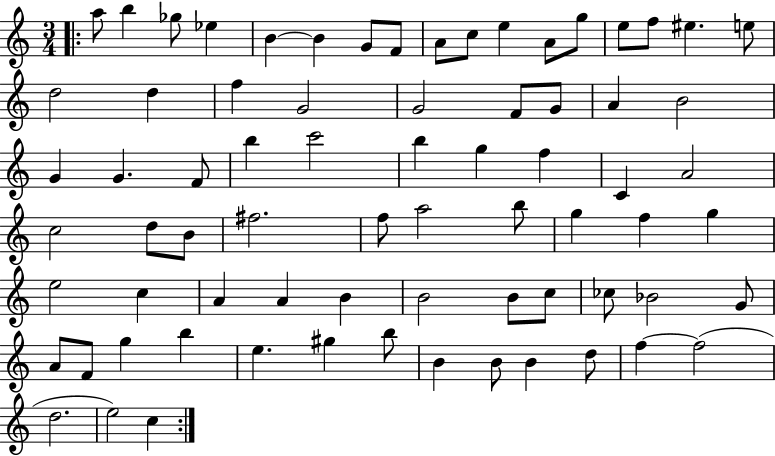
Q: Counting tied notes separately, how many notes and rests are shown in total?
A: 73